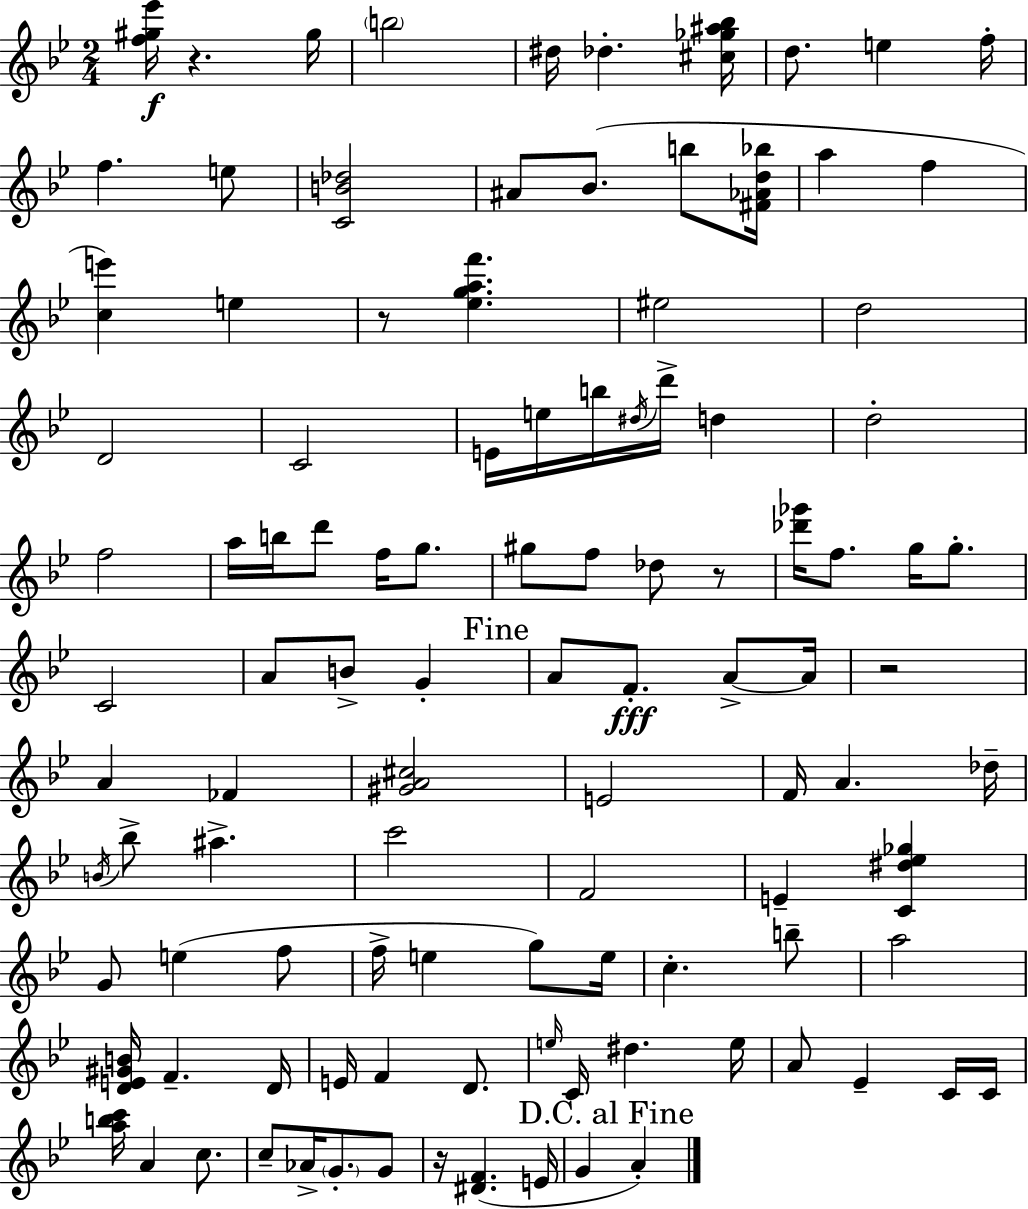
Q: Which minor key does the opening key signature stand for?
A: G minor